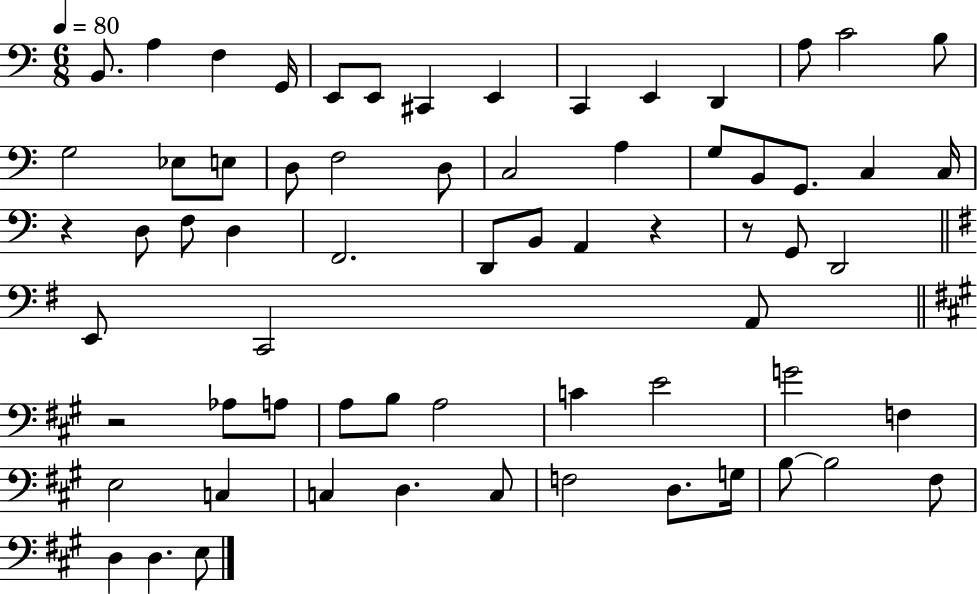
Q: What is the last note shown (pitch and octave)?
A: E3